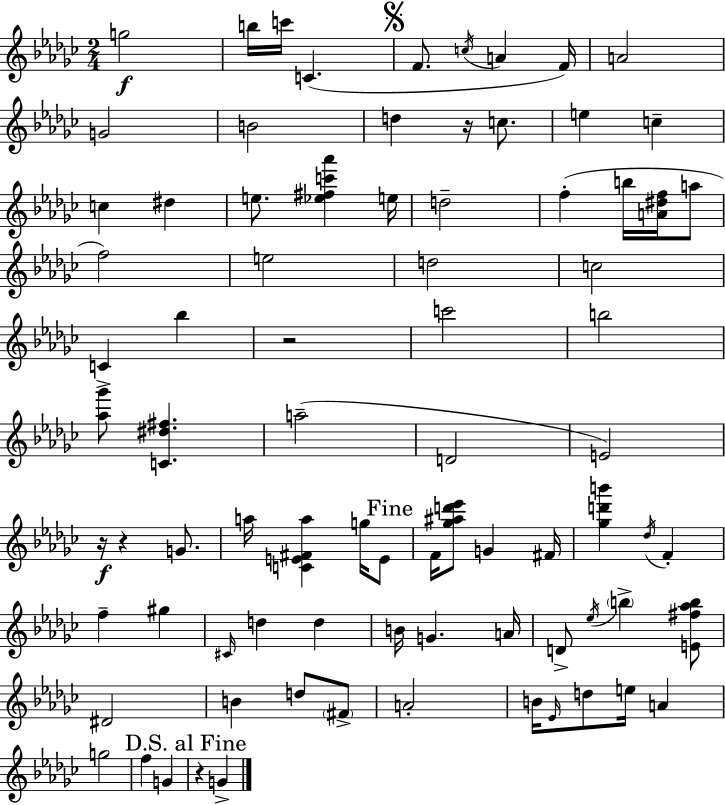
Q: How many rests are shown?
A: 5